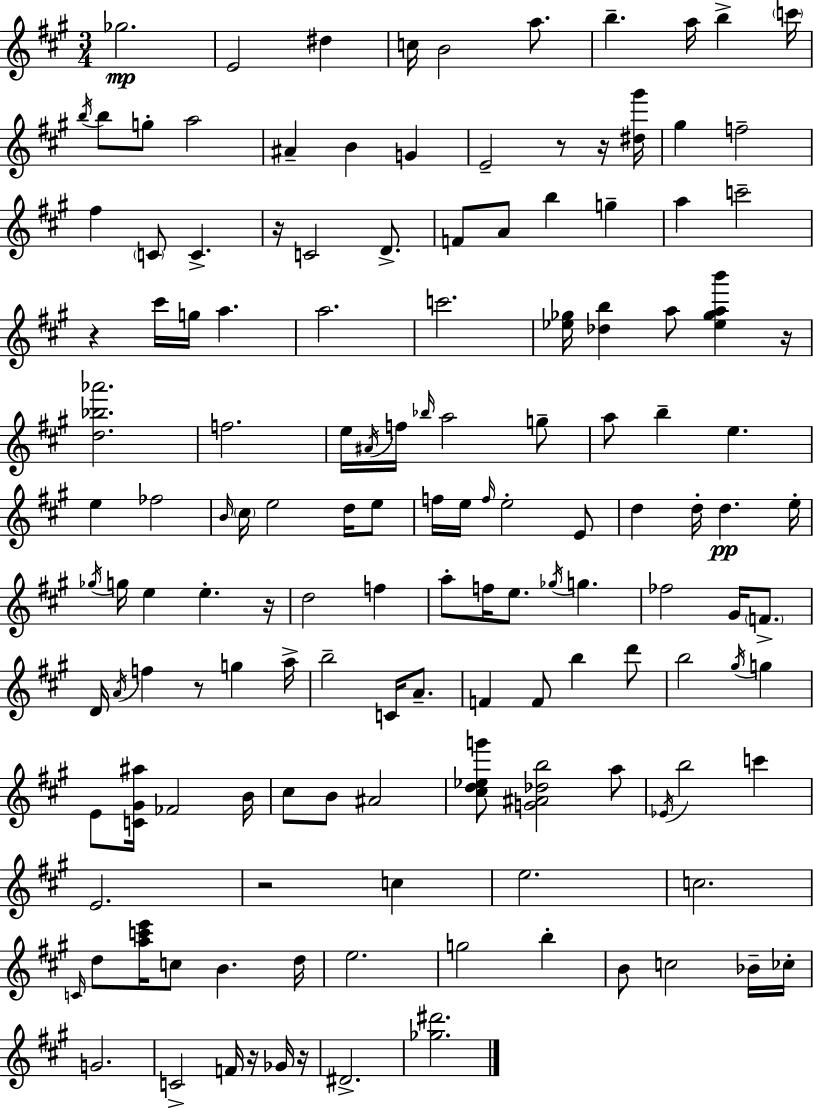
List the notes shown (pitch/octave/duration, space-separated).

Gb5/h. E4/h D#5/q C5/s B4/h A5/e. B5/q. A5/s B5/q C6/s {B5/s} B5/e G5/e A5/h A#4/q B4/q G4/q E4/h R/e R/s [D#5,G#6]/s G#5/q F5/h F#5/q C4/e C4/q. R/s C4/h D4/e. F4/e A4/e B5/q G5/q A5/q C6/h R/q C#6/s G5/s A5/q. A5/h. C6/h. [Eb5,Gb5]/s [Db5,B5]/q A5/e [Eb5,Gb5,A5,B6]/q R/s [D5,Bb5,Ab6]/h. F5/h. E5/s {A#4/s} F5/s {Bb5/s} A5/h G5/e A5/e B5/q E5/q. E5/q Fb5/h {B4/s} C#5/s E5/h D5/s E5/e F5/s E5/s {F5/s} E5/h E4/e D5/q D5/s D5/q. E5/s {Gb5/s} G5/s E5/q E5/q. R/s D5/h F5/q A5/e F5/s E5/e. {Gb5/s} G5/q. Fb5/h G#4/s F4/e. D4/s {A4/s} F5/q R/e G5/q A5/s B5/h C4/s A4/e. F4/q F4/e B5/q D6/e B5/h {G#5/s} G5/q E4/e [C4,G#4,A#5]/s Fb4/h B4/s C#5/e B4/e A#4/h [C#5,D5,Eb5,G6]/e [G4,A#4,Db5,B5]/h A5/e {Eb4/s} B5/h C6/q E4/h. R/h C5/q E5/h. C5/h. {C4/s} D5/e [A5,C6,E6]/s C5/e B4/q. D5/s E5/h. G5/h B5/q B4/e C5/h Bb4/s Cb5/s G4/h. C4/h F4/s R/s Gb4/s R/s D#4/h. [Gb5,D#6]/h.